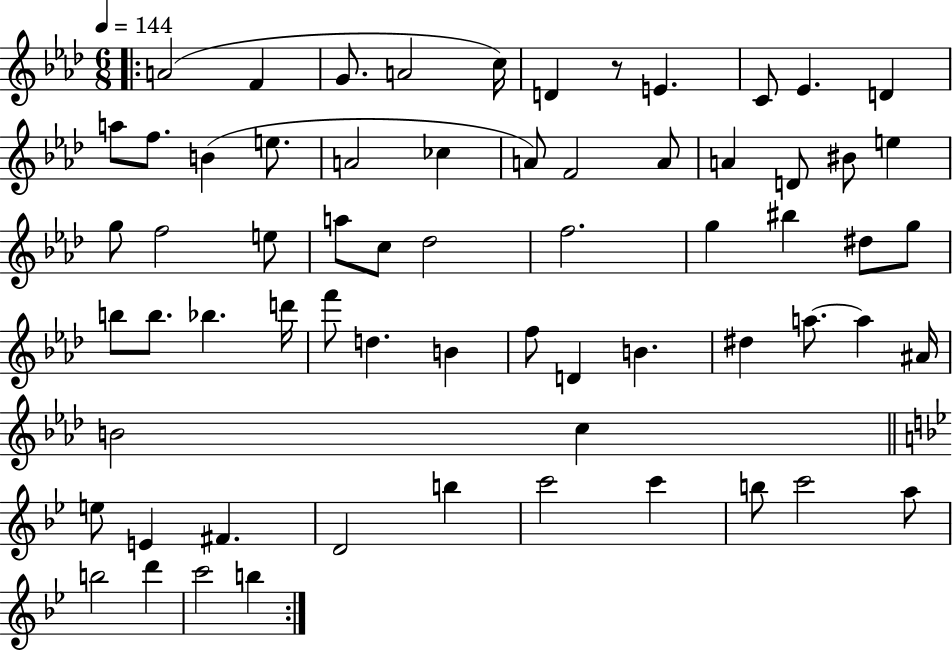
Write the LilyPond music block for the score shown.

{
  \clef treble
  \numericTimeSignature
  \time 6/8
  \key aes \major
  \tempo 4 = 144
  \repeat volta 2 { \bar ".|:" a'2( f'4 | g'8. a'2 c''16) | d'4 r8 e'4. | c'8 ees'4. d'4 | \break a''8 f''8. b'4( e''8. | a'2 ces''4 | a'8) f'2 a'8 | a'4 d'8 bis'8 e''4 | \break g''8 f''2 e''8 | a''8 c''8 des''2 | f''2. | g''4 bis''4 dis''8 g''8 | \break b''8 b''8. bes''4. d'''16 | f'''8 d''4. b'4 | f''8 d'4 b'4. | dis''4 a''8.~ a''4 ais'16 | \break b'2 c''4 | \bar "||" \break \key g \minor e''8 e'4 fis'4. | d'2 b''4 | c'''2 c'''4 | b''8 c'''2 a''8 | \break b''2 d'''4 | c'''2 b''4 | }
}